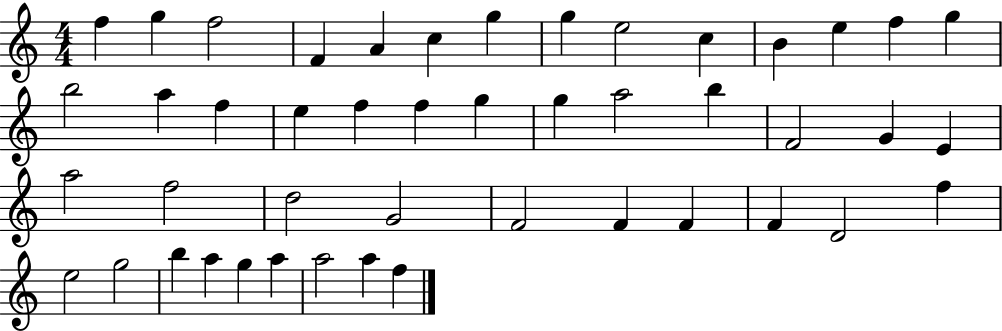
F5/q G5/q F5/h F4/q A4/q C5/q G5/q G5/q E5/h C5/q B4/q E5/q F5/q G5/q B5/h A5/q F5/q E5/q F5/q F5/q G5/q G5/q A5/h B5/q F4/h G4/q E4/q A5/h F5/h D5/h G4/h F4/h F4/q F4/q F4/q D4/h F5/q E5/h G5/h B5/q A5/q G5/q A5/q A5/h A5/q F5/q